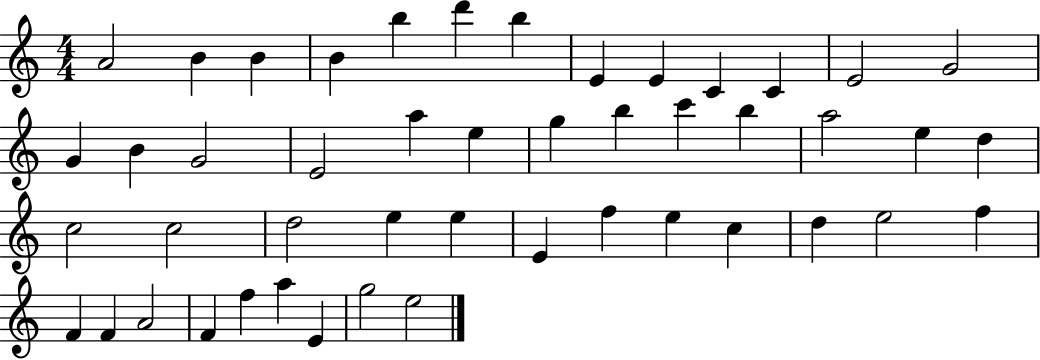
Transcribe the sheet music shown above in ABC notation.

X:1
T:
M:4/4
L:1/8
K:C
A4 B2 B2 | B2 b2 d'2 b2 | E2 E2 C2 C2 | E4 G4 |
G2 B2 G4 | E4 a2 e2 | g2 b2 c'2 b2 | a4 e2 d2 |
c4 c4 | d4 e2 e2 | E2 f2 e2 c2 | d2 e4 f2 |
F2 F2 A4 | F2 f2 a2 E2 | g4 e4 |]